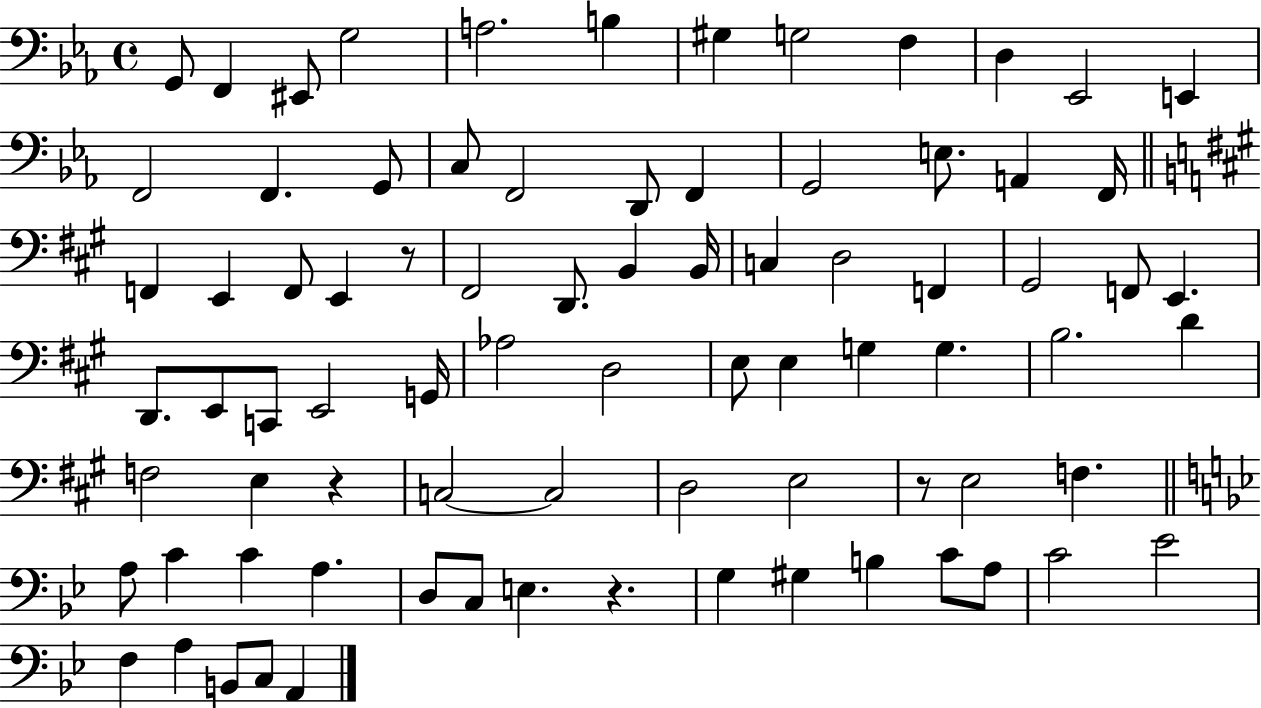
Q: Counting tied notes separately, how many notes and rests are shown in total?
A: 81